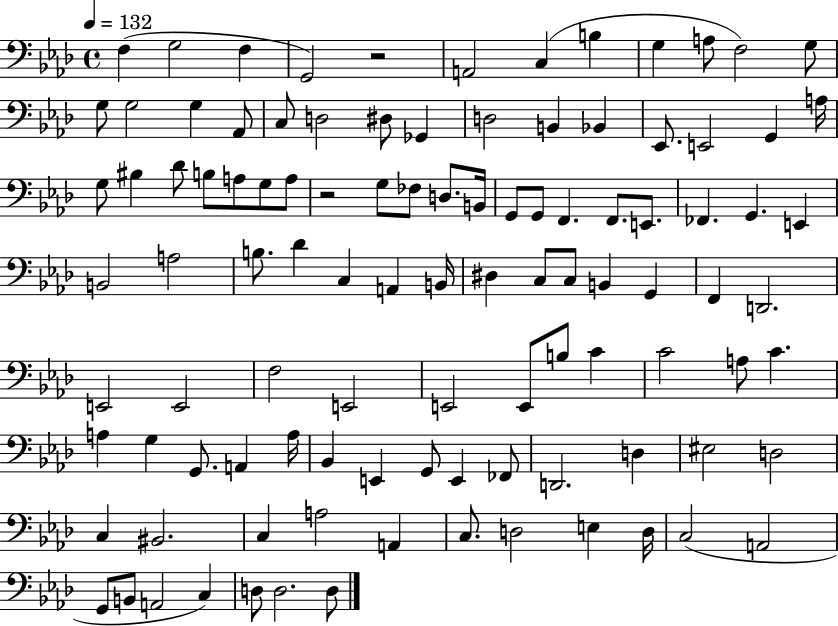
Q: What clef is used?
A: bass